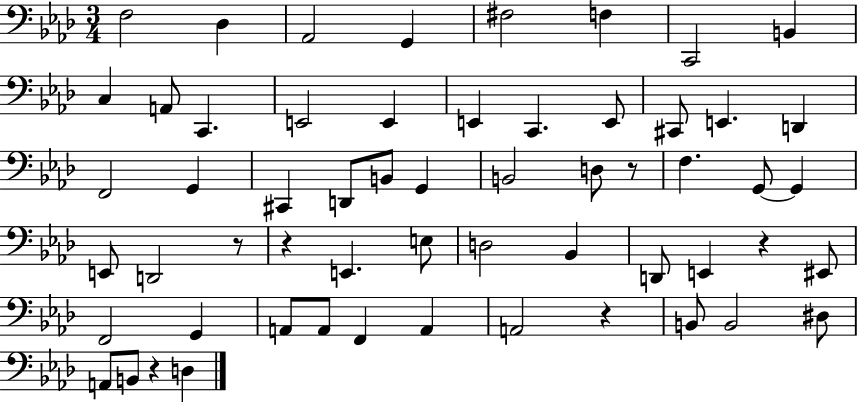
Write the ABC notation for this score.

X:1
T:
M:3/4
L:1/8
K:Ab clef=bass
F,4 D,2 | A,,4 G,,2 | ^F,4 =F,2 | C,,4 =B,,2 |
C,2 =A,, C,,3 | =E,,4 =E,,2 | =E,,2 C,,3 =E,, | ^C,, =E,,3 =D,,2 |
F,,4 G,,2 | ^C,,2 =D,, =B,, G,,2 | =B,,4 =D, z | F,3 G,,- G,,2 |
=E,, =D,,4 z | z2 =E,,3 =E, | =D,4 B,,2 | =D,, =E,,2 z2 ^E,, |
F,,4 G,,2 | =A,, =A,, F,,2 =A,,2 | =A,,4 z2 | =B,, =B,,4 ^D, |
=A,, =B,, z2 =D,2 |]